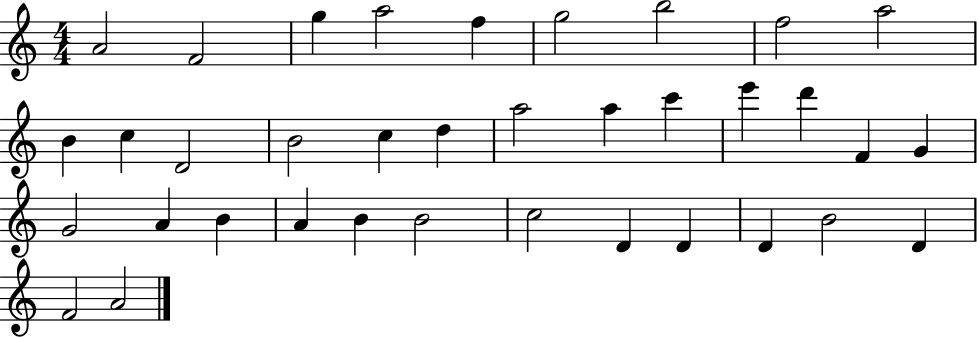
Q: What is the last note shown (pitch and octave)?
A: A4